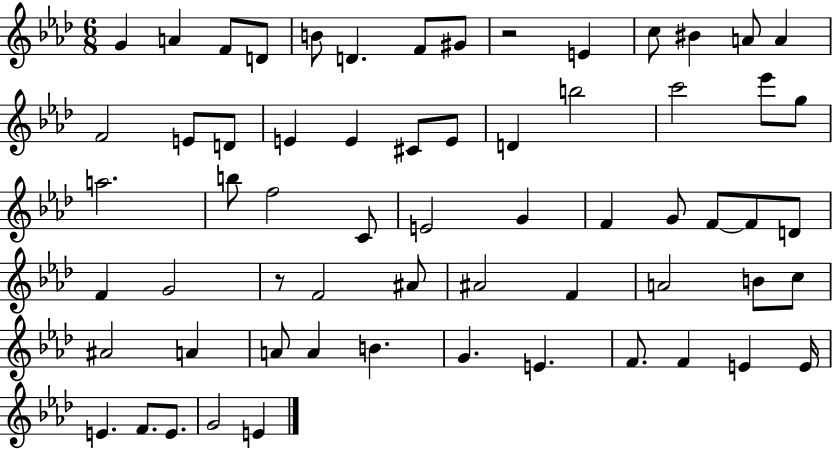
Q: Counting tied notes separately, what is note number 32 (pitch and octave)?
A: F4